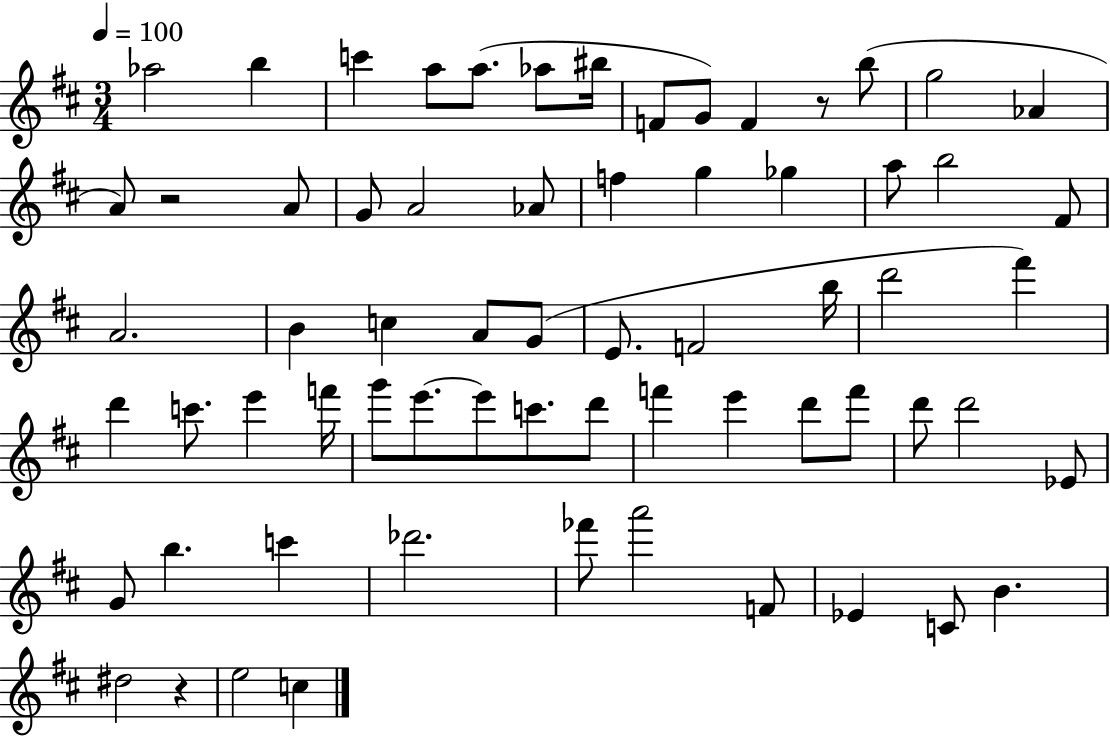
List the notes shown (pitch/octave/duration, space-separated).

Ab5/h B5/q C6/q A5/e A5/e. Ab5/e B#5/s F4/e G4/e F4/q R/e B5/e G5/h Ab4/q A4/e R/h A4/e G4/e A4/h Ab4/e F5/q G5/q Gb5/q A5/e B5/h F#4/e A4/h. B4/q C5/q A4/e G4/e E4/e. F4/h B5/s D6/h F#6/q D6/q C6/e. E6/q F6/s G6/e E6/e. E6/e C6/e. D6/e F6/q E6/q D6/e F6/e D6/e D6/h Eb4/e G4/e B5/q. C6/q Db6/h. Fb6/e A6/h F4/e Eb4/q C4/e B4/q. D#5/h R/q E5/h C5/q